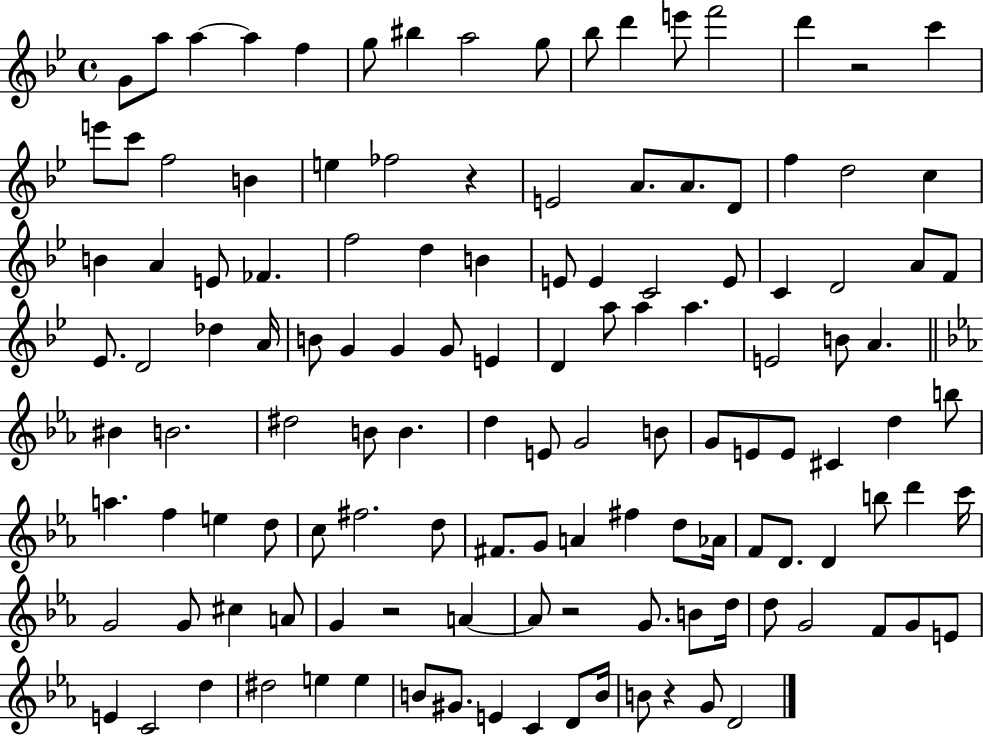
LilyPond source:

{
  \clef treble
  \time 4/4
  \defaultTimeSignature
  \key bes \major
  g'8 a''8 a''4~ a''4 f''4 | g''8 bis''4 a''2 g''8 | bes''8 d'''4 e'''8 f'''2 | d'''4 r2 c'''4 | \break e'''8 c'''8 f''2 b'4 | e''4 fes''2 r4 | e'2 a'8. a'8. d'8 | f''4 d''2 c''4 | \break b'4 a'4 e'8 fes'4. | f''2 d''4 b'4 | e'8 e'4 c'2 e'8 | c'4 d'2 a'8 f'8 | \break ees'8. d'2 des''4 a'16 | b'8 g'4 g'4 g'8 e'4 | d'4 a''8 a''4 a''4. | e'2 b'8 a'4. | \break \bar "||" \break \key ees \major bis'4 b'2. | dis''2 b'8 b'4. | d''4 e'8 g'2 b'8 | g'8 e'8 e'8 cis'4 d''4 b''8 | \break a''4. f''4 e''4 d''8 | c''8 fis''2. d''8 | fis'8. g'8 a'4 fis''4 d''8 aes'16 | f'8 d'8. d'4 b''8 d'''4 c'''16 | \break g'2 g'8 cis''4 a'8 | g'4 r2 a'4~ | a'8 r2 g'8. b'8 d''16 | d''8 g'2 f'8 g'8 e'8 | \break e'4 c'2 d''4 | dis''2 e''4 e''4 | b'8 gis'8. e'4 c'4 d'8 b'16 | b'8 r4 g'8 d'2 | \break \bar "|."
}